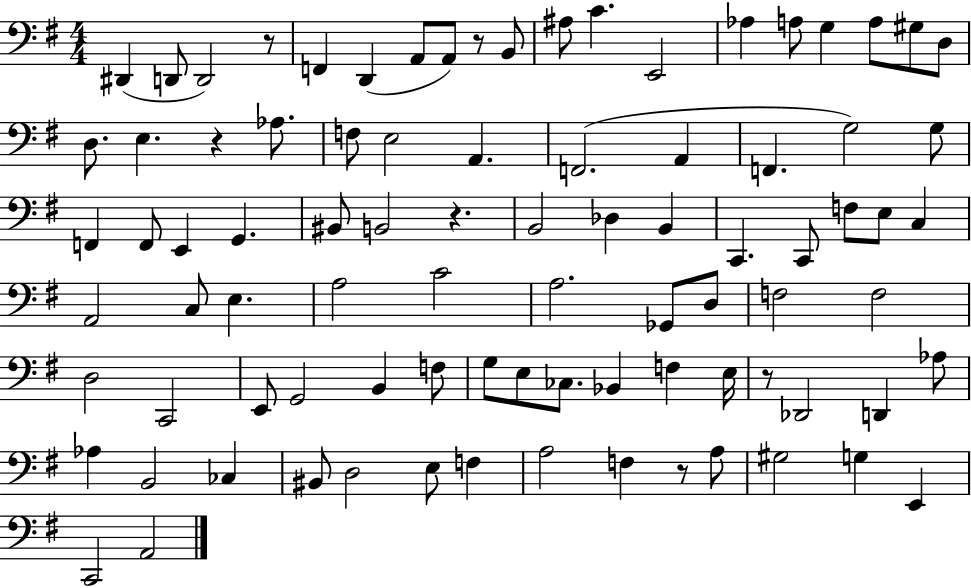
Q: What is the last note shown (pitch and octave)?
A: A2